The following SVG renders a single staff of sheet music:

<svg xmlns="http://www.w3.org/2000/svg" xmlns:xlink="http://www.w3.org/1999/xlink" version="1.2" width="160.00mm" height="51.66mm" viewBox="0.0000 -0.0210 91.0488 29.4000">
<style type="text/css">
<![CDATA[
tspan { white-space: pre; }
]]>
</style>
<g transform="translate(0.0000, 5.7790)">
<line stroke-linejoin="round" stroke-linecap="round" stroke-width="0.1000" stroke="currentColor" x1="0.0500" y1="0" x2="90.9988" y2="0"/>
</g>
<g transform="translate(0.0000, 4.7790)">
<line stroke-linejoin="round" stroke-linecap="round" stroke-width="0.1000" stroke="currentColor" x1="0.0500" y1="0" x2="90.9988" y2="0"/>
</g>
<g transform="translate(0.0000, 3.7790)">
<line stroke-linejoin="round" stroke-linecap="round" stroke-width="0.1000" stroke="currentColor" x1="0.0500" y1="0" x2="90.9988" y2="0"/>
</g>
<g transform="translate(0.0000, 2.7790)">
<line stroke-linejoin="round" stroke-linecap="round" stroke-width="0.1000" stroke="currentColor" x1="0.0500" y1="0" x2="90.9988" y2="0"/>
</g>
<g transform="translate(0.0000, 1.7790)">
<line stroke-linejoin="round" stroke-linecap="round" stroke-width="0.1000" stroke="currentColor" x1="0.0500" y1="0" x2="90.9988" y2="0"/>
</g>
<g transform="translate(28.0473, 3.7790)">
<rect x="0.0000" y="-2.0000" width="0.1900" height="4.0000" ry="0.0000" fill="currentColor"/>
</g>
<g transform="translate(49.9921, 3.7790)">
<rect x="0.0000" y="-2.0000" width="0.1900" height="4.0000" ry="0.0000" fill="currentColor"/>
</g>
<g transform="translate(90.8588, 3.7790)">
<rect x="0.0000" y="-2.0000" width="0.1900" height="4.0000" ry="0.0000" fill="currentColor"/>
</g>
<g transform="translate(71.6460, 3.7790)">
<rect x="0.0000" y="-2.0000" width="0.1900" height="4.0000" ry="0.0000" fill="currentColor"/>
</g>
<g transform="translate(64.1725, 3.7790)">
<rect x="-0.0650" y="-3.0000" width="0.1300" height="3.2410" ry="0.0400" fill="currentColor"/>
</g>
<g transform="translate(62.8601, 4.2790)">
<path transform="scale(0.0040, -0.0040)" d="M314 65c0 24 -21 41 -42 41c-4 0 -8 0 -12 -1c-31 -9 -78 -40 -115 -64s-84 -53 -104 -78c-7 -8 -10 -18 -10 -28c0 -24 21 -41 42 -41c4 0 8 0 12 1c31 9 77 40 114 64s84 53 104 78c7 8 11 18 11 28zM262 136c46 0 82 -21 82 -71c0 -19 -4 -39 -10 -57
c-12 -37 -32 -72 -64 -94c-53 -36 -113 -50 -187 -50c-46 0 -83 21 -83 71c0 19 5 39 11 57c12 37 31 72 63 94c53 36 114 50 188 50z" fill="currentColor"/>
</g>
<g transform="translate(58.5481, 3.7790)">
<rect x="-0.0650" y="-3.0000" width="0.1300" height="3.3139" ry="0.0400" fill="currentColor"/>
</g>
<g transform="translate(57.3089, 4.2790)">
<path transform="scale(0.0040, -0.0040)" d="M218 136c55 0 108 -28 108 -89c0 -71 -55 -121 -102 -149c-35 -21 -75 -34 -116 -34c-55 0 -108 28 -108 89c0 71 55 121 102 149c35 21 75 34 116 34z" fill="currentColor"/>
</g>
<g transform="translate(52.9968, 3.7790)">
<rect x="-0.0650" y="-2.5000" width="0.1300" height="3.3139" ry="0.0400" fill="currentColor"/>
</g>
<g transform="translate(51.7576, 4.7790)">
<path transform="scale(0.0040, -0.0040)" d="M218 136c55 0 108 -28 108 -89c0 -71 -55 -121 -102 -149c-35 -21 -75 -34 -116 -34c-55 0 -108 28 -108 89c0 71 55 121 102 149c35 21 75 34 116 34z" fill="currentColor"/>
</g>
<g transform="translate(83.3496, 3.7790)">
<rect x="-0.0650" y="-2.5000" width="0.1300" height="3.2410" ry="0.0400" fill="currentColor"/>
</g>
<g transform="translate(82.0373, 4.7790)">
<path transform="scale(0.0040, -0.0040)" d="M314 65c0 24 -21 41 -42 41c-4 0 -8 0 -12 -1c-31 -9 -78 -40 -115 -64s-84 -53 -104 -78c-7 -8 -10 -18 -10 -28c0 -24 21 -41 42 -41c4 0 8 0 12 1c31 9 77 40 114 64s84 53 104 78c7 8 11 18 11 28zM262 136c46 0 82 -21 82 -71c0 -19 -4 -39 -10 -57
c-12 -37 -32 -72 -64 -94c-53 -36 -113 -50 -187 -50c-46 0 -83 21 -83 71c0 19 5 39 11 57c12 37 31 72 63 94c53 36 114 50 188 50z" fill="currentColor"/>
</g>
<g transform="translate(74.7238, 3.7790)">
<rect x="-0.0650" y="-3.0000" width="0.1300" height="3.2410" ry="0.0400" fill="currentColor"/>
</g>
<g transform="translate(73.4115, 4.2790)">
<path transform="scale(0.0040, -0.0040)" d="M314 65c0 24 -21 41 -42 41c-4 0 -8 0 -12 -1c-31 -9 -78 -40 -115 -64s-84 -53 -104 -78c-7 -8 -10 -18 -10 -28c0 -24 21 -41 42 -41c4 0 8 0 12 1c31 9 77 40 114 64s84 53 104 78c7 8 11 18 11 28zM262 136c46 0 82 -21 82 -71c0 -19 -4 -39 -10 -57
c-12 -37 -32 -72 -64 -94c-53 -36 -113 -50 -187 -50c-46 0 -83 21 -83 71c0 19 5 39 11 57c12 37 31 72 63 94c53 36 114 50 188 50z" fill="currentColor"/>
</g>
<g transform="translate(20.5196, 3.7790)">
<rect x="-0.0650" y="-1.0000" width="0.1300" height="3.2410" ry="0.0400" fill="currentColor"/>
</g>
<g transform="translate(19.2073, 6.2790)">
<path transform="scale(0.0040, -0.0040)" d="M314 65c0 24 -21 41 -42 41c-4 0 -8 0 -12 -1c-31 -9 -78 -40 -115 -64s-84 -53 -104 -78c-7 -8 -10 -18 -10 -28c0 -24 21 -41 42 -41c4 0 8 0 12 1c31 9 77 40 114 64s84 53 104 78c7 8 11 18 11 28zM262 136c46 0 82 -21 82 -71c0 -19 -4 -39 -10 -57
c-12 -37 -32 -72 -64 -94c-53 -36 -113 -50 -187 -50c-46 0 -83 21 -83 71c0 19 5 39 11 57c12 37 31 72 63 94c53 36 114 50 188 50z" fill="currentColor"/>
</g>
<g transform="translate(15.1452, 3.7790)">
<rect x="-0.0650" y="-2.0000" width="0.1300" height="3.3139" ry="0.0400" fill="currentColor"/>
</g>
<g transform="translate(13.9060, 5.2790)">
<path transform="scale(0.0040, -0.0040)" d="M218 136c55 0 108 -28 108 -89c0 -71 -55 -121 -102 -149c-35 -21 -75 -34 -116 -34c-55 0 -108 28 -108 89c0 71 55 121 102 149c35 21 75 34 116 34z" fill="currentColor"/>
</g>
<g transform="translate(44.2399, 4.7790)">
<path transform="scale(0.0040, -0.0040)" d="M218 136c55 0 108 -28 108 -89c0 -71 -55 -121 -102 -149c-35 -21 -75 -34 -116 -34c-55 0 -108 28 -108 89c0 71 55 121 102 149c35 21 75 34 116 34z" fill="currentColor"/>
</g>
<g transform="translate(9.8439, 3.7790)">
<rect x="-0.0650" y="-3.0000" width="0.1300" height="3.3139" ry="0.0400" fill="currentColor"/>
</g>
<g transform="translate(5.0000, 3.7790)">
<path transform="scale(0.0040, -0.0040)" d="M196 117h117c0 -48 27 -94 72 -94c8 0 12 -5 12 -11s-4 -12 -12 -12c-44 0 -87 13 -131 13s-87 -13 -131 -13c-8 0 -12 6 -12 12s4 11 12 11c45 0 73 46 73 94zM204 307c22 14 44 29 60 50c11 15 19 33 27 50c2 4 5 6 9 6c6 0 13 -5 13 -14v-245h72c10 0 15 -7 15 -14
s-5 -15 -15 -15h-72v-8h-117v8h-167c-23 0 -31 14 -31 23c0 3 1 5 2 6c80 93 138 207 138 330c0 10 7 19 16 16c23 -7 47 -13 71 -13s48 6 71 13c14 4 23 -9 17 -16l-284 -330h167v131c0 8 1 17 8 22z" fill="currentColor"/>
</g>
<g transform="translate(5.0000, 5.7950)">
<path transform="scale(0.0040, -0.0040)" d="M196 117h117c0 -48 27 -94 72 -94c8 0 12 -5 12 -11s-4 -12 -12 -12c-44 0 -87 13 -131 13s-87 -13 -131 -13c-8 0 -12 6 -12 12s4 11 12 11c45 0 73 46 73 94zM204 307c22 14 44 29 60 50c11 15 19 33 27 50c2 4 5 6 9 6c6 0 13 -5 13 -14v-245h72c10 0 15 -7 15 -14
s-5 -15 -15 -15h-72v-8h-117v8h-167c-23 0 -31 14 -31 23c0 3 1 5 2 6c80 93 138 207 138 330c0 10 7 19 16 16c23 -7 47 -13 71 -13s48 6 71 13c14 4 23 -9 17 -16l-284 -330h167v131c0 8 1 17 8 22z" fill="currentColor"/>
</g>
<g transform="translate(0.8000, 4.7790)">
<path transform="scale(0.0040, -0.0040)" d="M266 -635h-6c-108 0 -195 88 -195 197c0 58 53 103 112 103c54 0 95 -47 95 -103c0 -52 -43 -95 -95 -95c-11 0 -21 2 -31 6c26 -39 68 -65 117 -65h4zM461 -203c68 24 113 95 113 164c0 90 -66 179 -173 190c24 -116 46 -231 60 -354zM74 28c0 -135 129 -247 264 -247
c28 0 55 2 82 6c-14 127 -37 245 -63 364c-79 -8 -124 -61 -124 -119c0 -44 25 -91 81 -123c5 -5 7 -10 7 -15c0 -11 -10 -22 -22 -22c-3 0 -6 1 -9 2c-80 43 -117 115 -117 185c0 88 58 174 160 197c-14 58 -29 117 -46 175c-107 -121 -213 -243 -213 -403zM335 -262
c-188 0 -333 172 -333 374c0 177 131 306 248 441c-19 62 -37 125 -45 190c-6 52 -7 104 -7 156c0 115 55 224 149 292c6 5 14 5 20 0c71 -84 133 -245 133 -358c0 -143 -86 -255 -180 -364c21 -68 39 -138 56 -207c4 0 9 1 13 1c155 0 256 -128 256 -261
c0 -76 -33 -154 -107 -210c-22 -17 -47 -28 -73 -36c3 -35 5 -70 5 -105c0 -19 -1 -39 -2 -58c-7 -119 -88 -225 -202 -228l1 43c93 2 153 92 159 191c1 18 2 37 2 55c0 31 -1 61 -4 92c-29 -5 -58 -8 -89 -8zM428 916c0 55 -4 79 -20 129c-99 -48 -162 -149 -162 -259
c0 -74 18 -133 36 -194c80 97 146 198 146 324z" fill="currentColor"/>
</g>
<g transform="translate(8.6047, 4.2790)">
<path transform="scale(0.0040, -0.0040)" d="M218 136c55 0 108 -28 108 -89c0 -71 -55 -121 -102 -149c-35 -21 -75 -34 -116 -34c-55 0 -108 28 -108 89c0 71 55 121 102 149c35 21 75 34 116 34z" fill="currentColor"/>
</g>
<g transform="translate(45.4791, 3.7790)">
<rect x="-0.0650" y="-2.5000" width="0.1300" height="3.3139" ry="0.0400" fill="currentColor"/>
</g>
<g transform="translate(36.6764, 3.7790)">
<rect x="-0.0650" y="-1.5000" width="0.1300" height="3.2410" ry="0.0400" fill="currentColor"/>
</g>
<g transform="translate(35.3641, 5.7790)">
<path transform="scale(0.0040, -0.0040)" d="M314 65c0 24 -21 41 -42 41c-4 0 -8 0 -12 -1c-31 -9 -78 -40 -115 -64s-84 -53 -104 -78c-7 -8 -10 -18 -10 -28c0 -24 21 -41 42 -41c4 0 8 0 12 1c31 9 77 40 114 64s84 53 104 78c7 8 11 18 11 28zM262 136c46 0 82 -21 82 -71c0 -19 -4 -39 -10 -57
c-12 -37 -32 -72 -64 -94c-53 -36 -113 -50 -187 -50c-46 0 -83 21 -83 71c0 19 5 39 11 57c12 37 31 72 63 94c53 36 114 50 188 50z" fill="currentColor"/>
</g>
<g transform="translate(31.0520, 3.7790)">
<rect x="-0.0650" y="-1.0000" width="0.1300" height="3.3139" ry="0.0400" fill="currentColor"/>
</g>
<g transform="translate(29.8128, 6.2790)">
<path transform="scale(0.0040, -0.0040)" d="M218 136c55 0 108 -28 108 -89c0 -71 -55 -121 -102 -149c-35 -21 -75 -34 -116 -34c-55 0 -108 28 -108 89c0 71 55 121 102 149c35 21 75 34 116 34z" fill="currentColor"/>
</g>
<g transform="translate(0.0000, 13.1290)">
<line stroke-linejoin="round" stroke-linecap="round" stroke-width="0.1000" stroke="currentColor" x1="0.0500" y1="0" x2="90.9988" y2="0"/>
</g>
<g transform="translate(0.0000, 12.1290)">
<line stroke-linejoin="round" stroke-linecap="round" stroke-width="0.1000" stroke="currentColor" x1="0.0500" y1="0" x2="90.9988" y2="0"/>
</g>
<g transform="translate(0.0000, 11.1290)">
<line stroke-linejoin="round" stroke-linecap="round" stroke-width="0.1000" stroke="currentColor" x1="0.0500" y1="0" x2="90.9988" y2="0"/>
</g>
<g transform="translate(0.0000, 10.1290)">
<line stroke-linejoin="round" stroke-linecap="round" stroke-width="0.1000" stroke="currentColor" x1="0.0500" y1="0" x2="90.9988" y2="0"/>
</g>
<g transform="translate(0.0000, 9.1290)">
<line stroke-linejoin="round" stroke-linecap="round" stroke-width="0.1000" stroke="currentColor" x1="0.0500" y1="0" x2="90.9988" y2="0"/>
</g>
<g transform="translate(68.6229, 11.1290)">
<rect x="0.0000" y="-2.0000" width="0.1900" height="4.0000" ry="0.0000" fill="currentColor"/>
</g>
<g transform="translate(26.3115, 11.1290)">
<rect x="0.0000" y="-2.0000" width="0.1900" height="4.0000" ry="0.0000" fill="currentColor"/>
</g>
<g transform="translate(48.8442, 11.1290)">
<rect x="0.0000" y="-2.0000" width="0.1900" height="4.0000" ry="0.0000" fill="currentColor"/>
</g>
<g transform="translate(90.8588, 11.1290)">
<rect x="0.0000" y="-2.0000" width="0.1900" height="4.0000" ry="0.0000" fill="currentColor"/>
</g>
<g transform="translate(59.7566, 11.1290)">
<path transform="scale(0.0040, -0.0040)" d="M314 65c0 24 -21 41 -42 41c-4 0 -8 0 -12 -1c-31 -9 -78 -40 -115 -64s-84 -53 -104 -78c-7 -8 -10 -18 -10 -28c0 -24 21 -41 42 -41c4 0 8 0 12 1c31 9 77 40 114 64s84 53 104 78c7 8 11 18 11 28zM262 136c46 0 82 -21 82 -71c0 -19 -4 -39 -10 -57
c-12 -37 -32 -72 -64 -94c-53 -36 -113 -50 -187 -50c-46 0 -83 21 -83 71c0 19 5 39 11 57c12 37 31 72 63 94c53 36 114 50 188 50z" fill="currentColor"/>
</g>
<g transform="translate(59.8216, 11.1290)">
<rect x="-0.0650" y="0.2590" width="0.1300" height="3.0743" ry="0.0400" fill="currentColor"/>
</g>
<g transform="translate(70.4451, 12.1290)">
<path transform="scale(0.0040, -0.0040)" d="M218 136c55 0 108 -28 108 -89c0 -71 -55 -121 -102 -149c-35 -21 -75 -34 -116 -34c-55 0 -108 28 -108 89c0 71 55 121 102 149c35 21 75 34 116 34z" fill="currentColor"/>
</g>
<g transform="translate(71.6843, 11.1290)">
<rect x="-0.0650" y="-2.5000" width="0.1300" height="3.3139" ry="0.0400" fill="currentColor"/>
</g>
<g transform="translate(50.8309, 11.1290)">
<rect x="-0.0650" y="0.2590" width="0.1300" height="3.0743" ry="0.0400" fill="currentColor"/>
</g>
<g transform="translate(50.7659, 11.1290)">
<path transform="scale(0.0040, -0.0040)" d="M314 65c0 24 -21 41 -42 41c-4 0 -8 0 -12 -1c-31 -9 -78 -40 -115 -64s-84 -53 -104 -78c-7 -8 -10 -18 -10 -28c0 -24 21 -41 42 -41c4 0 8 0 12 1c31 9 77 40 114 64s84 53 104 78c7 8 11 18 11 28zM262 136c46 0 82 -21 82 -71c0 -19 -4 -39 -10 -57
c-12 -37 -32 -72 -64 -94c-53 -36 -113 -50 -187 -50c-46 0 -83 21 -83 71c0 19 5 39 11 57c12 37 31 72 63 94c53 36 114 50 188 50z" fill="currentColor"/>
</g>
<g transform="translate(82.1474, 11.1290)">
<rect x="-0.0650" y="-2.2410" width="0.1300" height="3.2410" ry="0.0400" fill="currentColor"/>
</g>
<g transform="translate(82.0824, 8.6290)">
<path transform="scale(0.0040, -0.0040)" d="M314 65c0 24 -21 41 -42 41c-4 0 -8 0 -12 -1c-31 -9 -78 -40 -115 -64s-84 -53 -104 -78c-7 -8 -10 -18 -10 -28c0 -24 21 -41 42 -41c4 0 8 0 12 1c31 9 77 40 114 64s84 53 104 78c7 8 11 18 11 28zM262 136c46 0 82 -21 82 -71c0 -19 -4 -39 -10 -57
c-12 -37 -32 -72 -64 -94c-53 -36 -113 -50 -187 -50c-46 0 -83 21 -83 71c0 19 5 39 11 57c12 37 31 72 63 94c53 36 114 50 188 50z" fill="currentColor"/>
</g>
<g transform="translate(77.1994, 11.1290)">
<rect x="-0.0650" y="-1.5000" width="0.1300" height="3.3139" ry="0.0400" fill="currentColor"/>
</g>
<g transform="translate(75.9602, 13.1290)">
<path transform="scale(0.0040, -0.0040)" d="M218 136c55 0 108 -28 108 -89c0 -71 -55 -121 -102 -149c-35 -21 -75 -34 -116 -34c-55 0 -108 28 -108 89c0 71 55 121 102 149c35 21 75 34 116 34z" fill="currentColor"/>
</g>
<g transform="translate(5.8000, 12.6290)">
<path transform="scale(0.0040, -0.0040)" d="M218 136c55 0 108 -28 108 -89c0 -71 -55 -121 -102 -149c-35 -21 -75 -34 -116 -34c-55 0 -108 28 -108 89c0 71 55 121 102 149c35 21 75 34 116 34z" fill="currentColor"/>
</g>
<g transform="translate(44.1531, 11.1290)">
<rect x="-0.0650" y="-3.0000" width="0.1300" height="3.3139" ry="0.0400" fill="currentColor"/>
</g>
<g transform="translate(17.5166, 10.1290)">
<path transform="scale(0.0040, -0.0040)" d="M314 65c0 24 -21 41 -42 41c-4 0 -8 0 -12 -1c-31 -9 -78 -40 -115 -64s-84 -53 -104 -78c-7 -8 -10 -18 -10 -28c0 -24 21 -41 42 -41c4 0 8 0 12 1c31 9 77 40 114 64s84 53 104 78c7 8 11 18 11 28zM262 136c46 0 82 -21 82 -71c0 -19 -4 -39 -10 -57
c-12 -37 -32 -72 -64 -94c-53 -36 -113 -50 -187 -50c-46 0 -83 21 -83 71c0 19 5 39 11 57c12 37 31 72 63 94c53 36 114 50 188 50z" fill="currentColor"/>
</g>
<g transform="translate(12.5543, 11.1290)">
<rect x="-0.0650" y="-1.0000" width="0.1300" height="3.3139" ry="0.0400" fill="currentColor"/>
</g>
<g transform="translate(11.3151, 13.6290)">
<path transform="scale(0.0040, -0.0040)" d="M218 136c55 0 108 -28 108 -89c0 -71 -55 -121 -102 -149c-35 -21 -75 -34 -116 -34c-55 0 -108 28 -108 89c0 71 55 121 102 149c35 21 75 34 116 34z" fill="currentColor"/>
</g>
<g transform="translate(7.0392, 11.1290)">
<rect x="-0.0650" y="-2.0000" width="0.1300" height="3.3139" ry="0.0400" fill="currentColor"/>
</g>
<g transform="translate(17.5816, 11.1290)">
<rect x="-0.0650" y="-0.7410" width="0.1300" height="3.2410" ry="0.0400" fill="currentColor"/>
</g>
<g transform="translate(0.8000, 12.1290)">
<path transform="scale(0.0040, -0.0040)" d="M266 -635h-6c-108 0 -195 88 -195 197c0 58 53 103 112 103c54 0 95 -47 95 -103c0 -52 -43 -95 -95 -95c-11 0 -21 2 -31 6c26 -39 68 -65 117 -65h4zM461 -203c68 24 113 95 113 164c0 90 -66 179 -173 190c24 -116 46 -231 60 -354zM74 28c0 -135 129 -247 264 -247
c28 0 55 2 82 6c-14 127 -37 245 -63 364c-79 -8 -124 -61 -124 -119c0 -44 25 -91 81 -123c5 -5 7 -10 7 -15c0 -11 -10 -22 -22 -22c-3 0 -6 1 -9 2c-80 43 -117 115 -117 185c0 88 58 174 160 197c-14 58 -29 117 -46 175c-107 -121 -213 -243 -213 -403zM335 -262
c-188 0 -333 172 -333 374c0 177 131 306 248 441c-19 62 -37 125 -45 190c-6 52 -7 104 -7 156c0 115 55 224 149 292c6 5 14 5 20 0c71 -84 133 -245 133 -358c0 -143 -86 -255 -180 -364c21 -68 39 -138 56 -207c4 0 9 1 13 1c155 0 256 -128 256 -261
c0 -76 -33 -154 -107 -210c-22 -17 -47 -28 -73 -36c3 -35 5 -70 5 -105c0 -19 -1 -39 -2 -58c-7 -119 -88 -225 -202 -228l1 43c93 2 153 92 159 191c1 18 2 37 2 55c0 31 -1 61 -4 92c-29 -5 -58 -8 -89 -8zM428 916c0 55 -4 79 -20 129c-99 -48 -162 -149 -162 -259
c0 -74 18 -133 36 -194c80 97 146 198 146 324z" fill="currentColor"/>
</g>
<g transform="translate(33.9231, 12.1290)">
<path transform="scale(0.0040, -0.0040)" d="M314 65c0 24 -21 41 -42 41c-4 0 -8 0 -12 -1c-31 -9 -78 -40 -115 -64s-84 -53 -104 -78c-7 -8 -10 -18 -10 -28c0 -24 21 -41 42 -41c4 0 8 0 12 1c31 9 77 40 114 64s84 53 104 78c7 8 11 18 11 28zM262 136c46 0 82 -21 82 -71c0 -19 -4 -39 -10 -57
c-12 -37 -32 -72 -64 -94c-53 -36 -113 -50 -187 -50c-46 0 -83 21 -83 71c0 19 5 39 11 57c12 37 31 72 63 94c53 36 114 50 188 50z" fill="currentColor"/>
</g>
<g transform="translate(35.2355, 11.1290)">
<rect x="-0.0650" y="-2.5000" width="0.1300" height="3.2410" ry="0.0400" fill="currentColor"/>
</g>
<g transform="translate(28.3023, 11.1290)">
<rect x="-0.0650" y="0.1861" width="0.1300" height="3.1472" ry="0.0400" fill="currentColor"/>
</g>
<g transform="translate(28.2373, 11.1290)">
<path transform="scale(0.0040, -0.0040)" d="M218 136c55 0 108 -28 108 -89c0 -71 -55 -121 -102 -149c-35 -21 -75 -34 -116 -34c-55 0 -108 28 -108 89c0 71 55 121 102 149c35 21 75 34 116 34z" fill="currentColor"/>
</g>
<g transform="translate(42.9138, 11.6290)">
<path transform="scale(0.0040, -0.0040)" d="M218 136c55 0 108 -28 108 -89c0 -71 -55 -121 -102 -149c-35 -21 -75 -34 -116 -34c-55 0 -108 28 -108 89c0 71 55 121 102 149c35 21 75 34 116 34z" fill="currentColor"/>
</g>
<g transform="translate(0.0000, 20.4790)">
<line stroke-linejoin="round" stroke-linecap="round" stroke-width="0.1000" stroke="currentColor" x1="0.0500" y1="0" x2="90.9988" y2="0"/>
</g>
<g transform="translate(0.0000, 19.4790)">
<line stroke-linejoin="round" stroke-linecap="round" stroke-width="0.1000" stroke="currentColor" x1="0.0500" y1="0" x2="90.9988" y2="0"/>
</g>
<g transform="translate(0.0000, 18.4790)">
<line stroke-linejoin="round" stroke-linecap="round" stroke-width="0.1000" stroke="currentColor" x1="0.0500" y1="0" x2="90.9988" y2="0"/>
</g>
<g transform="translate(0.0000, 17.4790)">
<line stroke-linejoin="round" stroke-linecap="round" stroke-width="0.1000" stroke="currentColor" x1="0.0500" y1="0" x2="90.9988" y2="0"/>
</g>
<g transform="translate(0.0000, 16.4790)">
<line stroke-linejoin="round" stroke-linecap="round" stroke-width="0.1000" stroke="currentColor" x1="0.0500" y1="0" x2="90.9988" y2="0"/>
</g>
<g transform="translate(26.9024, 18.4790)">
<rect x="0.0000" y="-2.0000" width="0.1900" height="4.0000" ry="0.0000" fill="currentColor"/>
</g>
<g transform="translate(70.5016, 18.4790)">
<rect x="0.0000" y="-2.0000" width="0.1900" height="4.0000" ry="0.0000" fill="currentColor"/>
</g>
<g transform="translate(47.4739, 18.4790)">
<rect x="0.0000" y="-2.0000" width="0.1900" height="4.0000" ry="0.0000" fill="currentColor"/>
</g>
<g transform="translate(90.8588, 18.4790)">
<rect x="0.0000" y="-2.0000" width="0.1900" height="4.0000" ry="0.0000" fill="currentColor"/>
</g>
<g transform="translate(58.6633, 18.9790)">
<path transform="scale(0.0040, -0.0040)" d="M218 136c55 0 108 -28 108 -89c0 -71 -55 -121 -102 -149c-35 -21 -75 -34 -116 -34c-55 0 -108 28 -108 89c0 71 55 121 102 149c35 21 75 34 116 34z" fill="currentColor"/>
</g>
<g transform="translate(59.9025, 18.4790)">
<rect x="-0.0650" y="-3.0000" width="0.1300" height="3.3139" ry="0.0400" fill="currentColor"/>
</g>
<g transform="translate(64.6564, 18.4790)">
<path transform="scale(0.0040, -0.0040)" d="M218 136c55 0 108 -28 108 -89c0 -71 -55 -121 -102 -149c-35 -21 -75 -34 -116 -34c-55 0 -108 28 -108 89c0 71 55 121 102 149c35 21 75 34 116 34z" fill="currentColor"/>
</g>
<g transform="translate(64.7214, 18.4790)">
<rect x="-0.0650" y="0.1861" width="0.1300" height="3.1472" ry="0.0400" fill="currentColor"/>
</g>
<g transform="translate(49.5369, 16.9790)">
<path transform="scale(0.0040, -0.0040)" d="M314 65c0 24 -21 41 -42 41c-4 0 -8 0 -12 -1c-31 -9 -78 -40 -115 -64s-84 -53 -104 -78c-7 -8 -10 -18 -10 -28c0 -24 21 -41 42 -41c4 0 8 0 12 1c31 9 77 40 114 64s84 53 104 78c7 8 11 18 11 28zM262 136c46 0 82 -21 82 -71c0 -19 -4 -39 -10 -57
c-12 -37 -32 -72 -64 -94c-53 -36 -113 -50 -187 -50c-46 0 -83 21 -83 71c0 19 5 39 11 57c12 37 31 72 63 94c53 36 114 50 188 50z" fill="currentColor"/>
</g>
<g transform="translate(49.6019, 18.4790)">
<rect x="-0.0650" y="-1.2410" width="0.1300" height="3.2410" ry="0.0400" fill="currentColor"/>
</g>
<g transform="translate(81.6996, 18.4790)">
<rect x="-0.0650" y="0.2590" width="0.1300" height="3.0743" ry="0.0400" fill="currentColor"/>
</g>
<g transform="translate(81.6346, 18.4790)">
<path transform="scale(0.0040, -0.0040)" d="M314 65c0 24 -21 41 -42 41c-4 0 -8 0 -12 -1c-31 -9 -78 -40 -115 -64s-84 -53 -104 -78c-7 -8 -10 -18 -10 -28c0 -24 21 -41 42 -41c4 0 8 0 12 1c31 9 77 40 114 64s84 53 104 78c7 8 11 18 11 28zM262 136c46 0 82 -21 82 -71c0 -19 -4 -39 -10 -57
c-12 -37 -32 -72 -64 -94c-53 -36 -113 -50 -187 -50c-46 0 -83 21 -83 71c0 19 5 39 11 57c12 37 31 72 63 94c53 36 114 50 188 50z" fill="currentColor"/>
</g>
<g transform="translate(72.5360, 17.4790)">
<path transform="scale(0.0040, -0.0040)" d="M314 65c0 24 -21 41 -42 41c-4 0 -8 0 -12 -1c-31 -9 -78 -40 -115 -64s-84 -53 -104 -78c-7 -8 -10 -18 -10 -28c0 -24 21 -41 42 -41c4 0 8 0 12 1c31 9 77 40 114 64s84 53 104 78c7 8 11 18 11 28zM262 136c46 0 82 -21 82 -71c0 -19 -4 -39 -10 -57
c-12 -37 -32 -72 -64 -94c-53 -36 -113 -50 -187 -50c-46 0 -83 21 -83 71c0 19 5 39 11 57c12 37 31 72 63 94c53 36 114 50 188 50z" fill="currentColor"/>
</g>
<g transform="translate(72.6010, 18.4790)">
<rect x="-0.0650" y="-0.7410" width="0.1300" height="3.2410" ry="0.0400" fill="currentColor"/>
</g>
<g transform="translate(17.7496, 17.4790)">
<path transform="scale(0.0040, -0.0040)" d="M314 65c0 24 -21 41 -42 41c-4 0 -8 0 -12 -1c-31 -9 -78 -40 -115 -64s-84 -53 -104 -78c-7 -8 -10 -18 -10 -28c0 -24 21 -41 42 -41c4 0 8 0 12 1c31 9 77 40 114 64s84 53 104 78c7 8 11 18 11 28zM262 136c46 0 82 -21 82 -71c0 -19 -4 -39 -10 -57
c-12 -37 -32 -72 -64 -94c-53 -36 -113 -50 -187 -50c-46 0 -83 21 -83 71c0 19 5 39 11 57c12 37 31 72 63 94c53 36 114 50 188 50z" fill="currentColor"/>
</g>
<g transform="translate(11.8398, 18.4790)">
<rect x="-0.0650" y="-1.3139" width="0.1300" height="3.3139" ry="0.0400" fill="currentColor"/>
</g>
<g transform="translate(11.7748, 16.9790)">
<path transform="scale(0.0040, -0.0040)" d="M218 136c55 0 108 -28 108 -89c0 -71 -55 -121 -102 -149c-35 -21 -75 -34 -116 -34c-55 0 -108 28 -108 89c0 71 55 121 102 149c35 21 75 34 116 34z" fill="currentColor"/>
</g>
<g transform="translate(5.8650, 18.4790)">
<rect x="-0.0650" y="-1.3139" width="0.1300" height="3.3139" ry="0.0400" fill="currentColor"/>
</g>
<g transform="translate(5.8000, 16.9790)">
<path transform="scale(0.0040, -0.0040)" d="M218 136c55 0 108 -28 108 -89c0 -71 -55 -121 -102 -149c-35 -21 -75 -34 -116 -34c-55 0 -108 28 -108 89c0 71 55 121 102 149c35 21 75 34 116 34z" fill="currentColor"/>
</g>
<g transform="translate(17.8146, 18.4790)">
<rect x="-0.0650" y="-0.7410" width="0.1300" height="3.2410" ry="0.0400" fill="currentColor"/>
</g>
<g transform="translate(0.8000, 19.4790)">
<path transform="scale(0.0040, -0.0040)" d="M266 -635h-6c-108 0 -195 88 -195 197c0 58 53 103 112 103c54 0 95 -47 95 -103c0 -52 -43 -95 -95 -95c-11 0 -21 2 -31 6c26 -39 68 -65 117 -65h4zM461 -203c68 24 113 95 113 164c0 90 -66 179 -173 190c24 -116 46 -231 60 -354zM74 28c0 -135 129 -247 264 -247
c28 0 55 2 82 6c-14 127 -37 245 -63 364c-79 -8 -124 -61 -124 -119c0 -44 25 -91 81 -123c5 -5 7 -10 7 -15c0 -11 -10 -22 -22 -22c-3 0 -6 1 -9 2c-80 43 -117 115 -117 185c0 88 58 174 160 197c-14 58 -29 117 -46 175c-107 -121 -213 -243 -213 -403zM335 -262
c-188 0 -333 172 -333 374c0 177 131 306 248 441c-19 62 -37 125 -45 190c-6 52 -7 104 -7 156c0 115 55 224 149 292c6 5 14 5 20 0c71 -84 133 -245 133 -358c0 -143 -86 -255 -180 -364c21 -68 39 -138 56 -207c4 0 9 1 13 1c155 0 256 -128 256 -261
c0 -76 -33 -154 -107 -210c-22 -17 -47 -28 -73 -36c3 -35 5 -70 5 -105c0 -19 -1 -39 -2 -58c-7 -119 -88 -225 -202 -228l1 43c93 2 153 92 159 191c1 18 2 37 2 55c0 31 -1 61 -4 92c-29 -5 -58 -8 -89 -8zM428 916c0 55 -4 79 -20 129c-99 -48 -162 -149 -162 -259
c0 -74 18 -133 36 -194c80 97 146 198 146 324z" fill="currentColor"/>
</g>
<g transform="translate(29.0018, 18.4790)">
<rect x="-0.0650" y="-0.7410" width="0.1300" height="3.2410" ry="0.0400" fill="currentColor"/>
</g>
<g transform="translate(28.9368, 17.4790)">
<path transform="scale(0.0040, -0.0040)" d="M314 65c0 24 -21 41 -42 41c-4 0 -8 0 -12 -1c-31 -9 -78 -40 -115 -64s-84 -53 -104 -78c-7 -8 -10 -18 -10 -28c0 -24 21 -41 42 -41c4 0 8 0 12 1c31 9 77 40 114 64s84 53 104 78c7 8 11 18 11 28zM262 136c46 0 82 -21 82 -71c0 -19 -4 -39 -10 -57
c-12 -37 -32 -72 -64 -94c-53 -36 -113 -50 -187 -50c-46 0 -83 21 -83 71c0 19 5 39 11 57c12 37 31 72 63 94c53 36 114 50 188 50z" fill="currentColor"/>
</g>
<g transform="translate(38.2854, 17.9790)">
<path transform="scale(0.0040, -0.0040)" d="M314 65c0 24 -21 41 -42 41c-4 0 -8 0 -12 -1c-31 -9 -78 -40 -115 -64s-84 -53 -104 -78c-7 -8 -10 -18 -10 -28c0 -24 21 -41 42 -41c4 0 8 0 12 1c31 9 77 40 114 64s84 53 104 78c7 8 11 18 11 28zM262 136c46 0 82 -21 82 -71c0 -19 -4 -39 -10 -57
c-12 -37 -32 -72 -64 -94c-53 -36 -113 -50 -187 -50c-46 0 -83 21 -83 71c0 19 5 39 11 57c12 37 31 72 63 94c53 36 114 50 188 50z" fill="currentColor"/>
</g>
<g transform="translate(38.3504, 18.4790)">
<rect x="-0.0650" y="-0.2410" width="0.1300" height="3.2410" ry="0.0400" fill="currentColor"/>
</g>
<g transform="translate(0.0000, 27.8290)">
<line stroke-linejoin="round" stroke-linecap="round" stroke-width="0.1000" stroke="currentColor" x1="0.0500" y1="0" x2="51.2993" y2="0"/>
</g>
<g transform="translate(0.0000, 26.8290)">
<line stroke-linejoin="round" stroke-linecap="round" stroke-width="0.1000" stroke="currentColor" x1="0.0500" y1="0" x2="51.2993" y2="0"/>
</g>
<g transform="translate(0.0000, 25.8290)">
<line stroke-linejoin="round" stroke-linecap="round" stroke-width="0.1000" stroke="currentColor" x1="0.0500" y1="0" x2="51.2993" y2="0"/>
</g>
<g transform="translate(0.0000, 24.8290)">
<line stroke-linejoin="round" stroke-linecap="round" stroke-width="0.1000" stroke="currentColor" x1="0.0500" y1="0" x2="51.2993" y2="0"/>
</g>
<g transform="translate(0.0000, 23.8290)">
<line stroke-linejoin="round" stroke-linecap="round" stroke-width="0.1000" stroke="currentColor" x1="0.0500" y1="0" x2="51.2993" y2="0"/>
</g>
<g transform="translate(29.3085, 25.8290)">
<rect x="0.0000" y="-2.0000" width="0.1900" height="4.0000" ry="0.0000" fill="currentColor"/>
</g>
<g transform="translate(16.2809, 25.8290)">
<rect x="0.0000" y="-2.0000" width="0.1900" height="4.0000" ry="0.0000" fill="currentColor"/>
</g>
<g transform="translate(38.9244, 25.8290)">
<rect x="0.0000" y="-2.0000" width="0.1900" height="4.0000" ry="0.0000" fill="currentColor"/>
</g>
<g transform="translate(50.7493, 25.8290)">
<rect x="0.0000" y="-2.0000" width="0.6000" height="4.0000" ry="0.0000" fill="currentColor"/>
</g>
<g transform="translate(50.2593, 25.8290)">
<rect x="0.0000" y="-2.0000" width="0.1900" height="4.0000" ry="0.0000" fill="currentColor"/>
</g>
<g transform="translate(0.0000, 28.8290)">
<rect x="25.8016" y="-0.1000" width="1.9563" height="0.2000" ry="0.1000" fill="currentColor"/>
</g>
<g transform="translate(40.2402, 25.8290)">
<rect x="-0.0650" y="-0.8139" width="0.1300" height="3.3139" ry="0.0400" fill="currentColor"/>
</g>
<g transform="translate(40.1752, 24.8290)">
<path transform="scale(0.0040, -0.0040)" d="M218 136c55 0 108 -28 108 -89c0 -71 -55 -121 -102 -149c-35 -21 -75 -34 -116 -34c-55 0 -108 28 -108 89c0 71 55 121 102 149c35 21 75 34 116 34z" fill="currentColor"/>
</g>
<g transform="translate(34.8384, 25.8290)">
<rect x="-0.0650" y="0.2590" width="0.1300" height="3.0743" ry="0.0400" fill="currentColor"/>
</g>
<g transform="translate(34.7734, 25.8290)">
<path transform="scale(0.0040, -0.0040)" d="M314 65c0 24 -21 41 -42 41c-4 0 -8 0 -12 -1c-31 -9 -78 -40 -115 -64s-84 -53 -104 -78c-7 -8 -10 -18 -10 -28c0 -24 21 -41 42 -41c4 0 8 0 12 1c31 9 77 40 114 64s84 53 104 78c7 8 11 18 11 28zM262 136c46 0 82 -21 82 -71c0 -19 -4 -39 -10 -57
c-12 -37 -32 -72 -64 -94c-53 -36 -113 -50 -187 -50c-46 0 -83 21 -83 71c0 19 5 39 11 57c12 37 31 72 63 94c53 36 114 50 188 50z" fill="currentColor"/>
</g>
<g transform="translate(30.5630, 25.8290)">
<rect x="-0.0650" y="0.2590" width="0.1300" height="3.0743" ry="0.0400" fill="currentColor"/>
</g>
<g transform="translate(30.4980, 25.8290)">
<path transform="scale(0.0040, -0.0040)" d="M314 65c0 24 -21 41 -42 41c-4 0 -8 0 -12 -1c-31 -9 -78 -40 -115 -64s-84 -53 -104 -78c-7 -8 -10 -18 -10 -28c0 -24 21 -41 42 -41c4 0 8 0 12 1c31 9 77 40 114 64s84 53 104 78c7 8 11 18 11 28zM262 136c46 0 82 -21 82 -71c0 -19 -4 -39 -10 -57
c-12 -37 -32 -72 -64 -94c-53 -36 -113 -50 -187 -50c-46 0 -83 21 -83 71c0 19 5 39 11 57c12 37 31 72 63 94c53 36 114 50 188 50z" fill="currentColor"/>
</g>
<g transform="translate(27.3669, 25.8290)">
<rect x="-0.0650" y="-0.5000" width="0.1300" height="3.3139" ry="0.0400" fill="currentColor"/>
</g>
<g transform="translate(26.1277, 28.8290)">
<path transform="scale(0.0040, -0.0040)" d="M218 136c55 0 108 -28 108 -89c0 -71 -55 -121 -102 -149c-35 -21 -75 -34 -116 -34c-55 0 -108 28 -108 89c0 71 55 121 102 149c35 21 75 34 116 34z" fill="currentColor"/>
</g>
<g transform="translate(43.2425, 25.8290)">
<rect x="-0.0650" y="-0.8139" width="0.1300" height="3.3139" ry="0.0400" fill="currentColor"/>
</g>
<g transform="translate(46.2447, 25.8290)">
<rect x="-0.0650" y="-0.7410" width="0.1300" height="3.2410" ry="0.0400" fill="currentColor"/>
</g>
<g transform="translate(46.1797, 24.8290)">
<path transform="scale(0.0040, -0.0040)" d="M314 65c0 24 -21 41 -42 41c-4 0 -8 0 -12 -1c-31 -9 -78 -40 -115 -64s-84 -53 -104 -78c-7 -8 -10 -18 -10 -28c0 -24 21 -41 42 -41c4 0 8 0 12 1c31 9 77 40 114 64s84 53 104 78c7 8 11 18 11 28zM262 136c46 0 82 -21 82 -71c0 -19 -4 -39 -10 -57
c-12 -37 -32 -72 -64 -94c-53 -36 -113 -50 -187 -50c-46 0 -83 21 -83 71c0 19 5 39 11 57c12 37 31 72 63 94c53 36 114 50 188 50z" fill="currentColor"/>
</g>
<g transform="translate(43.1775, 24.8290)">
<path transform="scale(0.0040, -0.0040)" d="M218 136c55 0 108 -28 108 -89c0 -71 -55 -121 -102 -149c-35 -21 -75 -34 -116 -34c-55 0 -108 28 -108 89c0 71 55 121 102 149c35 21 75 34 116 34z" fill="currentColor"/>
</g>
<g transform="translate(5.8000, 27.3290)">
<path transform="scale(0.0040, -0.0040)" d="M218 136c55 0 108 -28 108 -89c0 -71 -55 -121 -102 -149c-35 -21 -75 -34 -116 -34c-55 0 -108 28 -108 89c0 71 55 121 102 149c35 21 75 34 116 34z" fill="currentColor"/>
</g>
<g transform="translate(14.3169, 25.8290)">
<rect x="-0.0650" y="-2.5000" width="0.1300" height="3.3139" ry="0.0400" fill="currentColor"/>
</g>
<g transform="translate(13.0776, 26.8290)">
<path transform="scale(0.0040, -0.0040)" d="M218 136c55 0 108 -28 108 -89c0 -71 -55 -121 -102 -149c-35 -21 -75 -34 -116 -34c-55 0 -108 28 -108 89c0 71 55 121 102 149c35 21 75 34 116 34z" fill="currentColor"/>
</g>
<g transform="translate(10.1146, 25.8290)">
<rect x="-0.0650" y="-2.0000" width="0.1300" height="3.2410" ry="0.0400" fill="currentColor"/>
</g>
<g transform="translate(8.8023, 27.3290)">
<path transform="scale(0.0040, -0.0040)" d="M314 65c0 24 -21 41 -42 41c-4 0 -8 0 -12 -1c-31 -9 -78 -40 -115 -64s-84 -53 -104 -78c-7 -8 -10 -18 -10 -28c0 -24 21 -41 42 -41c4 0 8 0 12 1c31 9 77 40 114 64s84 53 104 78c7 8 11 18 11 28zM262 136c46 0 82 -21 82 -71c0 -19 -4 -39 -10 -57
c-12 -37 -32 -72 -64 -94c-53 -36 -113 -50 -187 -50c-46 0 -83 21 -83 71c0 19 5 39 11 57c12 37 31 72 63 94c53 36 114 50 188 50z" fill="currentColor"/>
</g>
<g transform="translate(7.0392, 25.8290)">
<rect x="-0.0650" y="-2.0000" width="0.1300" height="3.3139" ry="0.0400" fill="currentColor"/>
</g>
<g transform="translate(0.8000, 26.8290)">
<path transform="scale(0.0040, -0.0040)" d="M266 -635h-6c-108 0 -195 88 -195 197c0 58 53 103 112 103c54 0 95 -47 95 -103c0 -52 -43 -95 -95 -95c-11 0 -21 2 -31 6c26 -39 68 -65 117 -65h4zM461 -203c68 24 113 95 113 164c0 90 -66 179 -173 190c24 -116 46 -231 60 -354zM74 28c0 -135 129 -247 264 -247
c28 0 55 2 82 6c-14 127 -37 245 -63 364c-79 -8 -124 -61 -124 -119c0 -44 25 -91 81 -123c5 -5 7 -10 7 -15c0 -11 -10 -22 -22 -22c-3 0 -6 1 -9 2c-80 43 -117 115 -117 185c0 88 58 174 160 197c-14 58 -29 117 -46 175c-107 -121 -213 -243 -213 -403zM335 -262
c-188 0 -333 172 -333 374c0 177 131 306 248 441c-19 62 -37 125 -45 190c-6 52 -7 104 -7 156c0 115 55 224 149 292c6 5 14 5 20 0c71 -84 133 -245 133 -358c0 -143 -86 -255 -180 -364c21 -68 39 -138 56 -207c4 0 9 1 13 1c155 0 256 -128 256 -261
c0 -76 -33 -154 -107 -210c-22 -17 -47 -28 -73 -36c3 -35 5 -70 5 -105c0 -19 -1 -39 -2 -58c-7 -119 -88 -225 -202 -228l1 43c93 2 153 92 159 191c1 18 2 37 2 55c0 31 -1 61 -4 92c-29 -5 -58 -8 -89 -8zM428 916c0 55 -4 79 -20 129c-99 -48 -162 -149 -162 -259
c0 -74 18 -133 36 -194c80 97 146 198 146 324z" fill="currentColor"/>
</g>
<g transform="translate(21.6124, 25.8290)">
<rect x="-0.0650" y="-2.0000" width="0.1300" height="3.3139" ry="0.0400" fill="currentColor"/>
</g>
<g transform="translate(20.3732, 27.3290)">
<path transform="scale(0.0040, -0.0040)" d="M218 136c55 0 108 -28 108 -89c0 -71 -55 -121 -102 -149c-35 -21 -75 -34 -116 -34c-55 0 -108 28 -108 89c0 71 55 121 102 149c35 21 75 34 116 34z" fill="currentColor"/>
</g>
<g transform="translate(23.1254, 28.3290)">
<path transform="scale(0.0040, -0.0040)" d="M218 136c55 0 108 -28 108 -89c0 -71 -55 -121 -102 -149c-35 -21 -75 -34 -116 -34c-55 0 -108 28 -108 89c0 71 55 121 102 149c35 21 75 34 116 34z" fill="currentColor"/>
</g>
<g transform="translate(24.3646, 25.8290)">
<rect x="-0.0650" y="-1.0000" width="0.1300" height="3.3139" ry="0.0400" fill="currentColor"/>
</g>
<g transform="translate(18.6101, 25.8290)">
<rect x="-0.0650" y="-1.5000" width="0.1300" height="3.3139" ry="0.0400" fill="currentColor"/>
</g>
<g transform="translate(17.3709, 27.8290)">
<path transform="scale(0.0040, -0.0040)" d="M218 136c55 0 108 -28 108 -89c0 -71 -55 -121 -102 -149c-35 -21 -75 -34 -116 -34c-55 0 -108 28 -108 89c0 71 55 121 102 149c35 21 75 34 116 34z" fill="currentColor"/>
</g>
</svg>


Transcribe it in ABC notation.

X:1
T:
M:4/4
L:1/8
K:C
A2 F2 D4 | D2 E4 G2 | G2 A2 A4 | A4 G4 |
F2 D2 d4 | B2 G4 A2 | B4 B4 | G2 E2 g4 |
e2 e2 d4 | d4 c4 | e4 A2 B2 | d4 B4 |
F2 F4 G2 | E2 F2 D2 C2 | B4 B4 | d2 d2 d4 |]